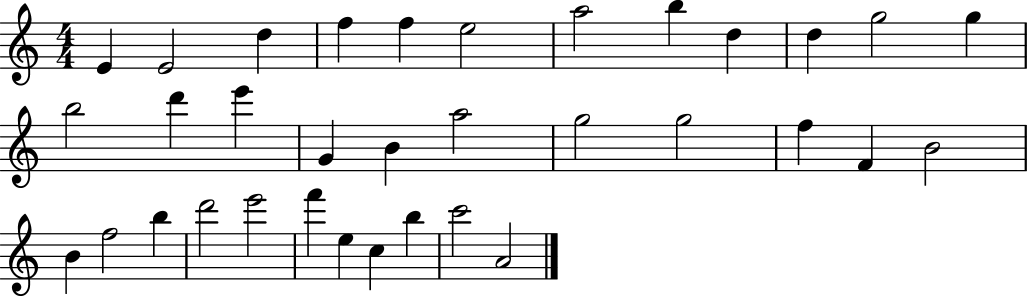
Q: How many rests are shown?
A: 0